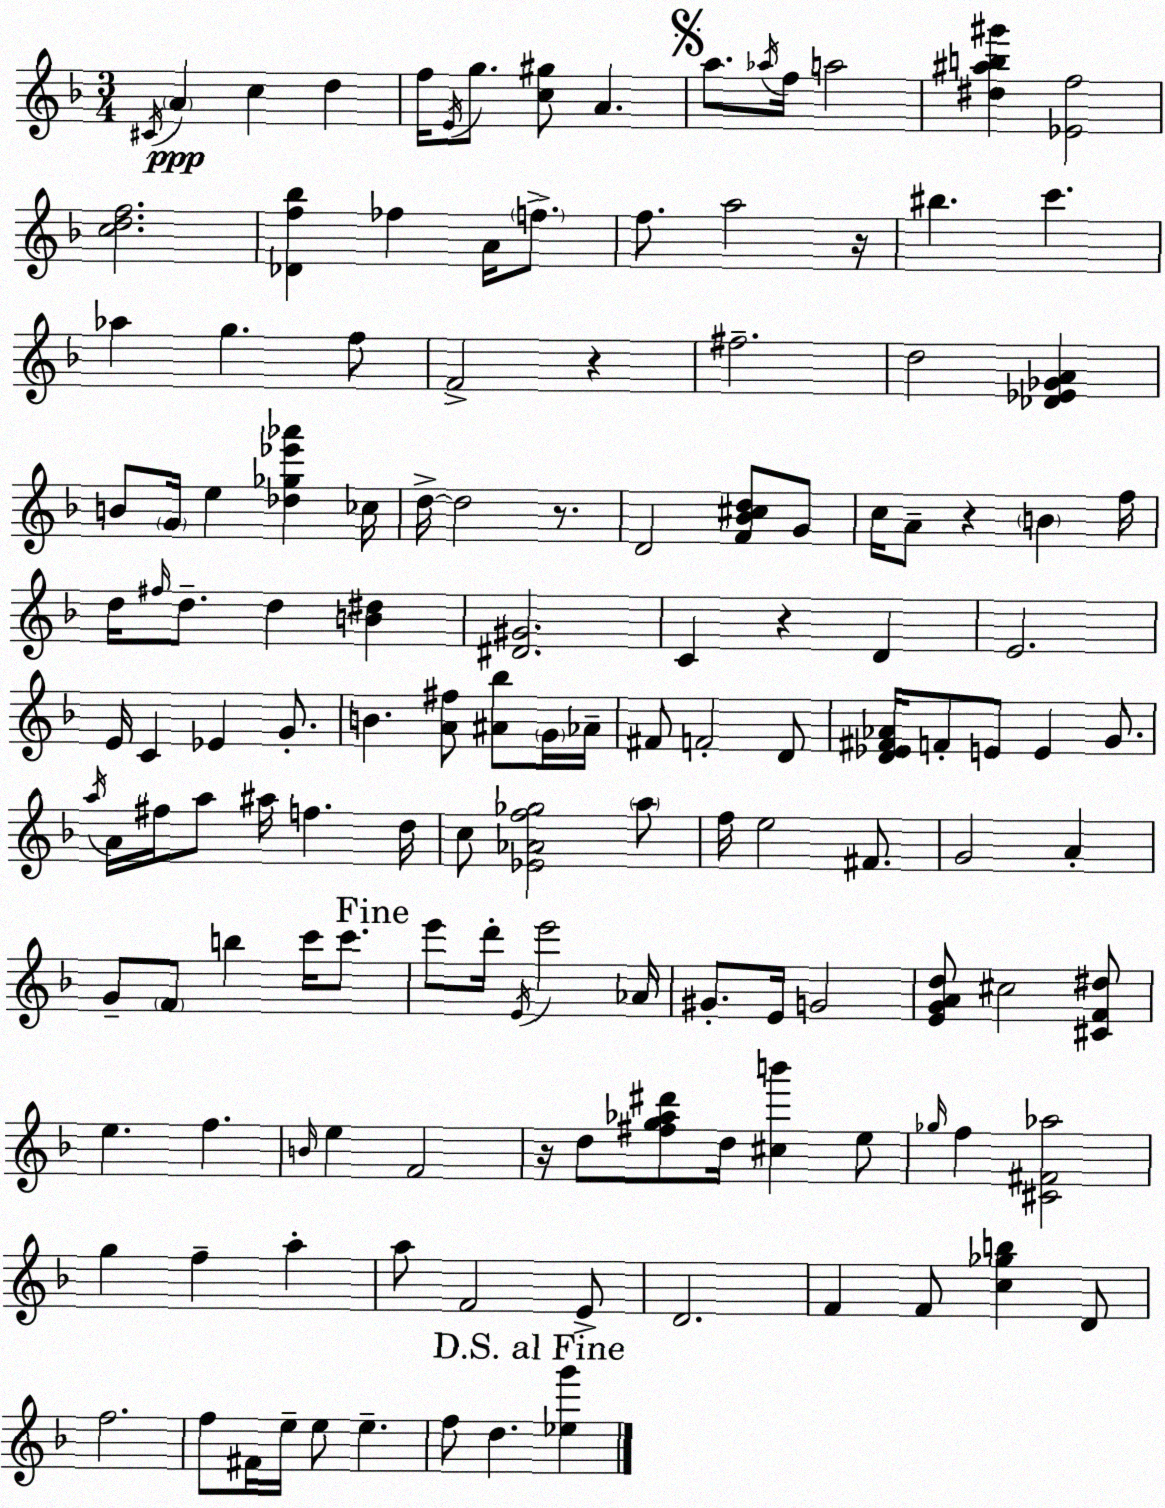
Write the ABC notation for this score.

X:1
T:
M:3/4
L:1/8
K:F
{/^C/2} !ppp!A2 =c2 d2 | f/2 {/E/2} g3/2 [c^g] A3 !segno!| a3/2 {/_a/2} f/2 =a4 | [^d^a=b^g']2 [_Ef]4 |
[cdf]6 | [_Dfb]2 _f2 A/2 !accent!=f3/2 | f3/2 a4 z/2 | ^b3 c'3 |
_a2 g3 f | !accent!F4 z2 | !tenuto!^f6 | d4 [_D_E_GA]2 |
=B G/2 e2 [_d_g_e'_a']2 _c/2 | !accent!d/2- d4 z3/2 | D4 [FB^cd] G | c/2 !tenuto!A z2 =B2 f/2 |
d/2 {^f/2} !tenuto!d3/2 d2 [=B^d]2 | [^D^G]6 | C2 z2 D2 | E6 |
E/2 C2 _E2 .G3/2 | =B3 [A^f] [^A_b] G/2 !tenuto!_A/2 | ^F .=F4 D | [D_E^F_A]/2 .=F =E =E2 G3/2 |
{/a/2} A/2 ^f/2 a ^a/2 =f3 d/2 | c [_E_Af_g]4 =a | f/2 e4 ^F3/2 | G4 .A2 |
!tenuto!G F =b2 c'/2 c'3/2 "^Fine"| e' .d'/2 {/E/2} e'4 _A/2 | .^G3/2 E/2 =G4 | [EGAd] ^c4 [^CF^d] |
e3 f3 | {=B/2} e2 F4 | z/2 d [^fg_a^d'] =d/2 [^c=b']2 e | {_g/2} f2 [^C^F_a]4 |
g2 !tenuto!f2 .a2 | a F4 !accent!E | D6 | F2 F [c_g=b]2 D |
f6 | f ^F/2 !tenuto!e/2 e !tenuto!e3 | f d3 [_eg']2 "^D.S. al Fine"|]